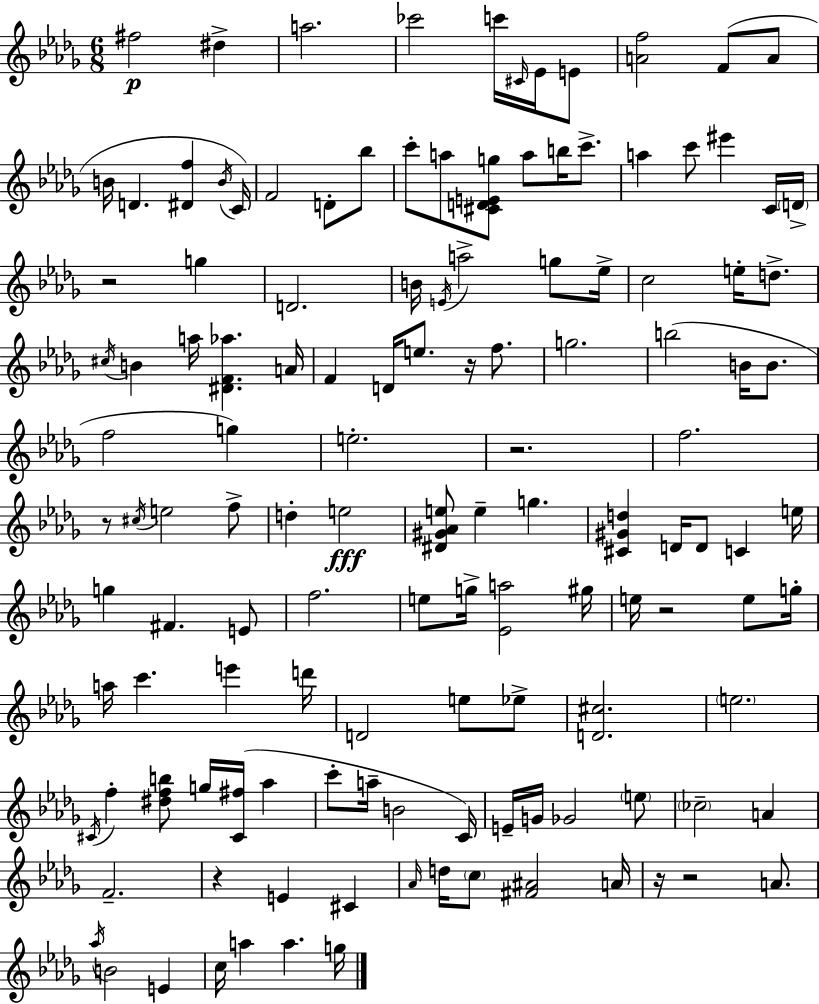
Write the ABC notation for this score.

X:1
T:
M:6/8
L:1/8
K:Bbm
!p!^f4 !accent!^d2 | =a6 | _c'4 =c'/2 {^C/2} E/2 =E | [=Af]4 (F =A |
=B/2 =D3 [^Df]2 {/=B/2} C/2) | F4 .=D b | .c' =a [^C=D=E=g] =a =b/2 !accent!=c'3/2 | =a2 c' ^e'2 C/2 !accent!=D/2 |
z4 =g2 | =D6 | =B/2 {/=E/2} !accent!=a4 =g !accent!_e/2 | c4 .=e/2 !accent!=d3/2 |
{/^c/2} =B2 =a/2 [^DF_a]3 =A/2 | F2 =D/2 =e3/2 z/2 f3/2 | =g6 | (=b4 =B/2 =B3/2 |
f4 =g2) | .=e6 | z6 | f6 |
z {/^c/2} =e4 !accent!f | .=d2 !fff!=e4 | [^D^GA=e] !tenuto!=e2 =g3 | [^C^G=d]2 =D/2 =D =C2 =e/2 |
=g2 ^F3 =E | f6 | =e !accent!=g/2 [_E=a]4 ^g/2 | =e/2 z4 =e .=g/2 |
=a/2 c'3 =e'2 =d'/2 | =D4 =e !accent!_e | [=D^c]6 | =e6 |
{/^C/2} .f2 [^df=b] =g/2 ([^C^f]/2 a2 | .c' !tenuto!=a/2 =B4 C/2) | !tenuto!=E/2 =G/2 _G4 =e | !tenuto!_c4 =A2 |
!tenuto!F6 | z2 =E2 ^C2 | {A/2} =d/2 c [^F^A]4 =A/2 | z/2 z4 =A3/2 |
{/a/2} =B4 =E2 | c/2 =a2 =a3 =g/2 |]